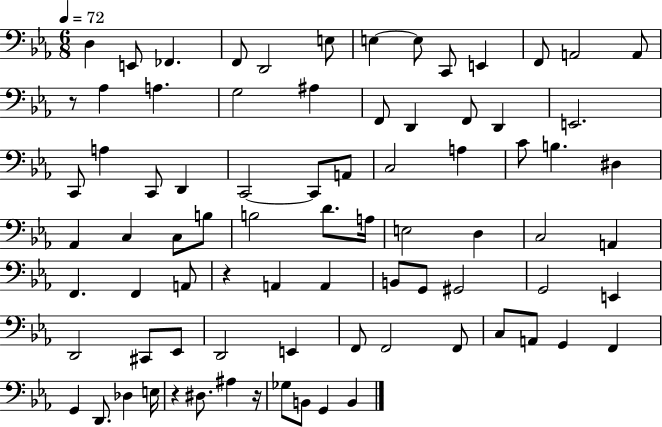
D3/q E2/e Fb2/q. F2/e D2/h E3/e E3/q E3/e C2/e E2/q F2/e A2/h A2/e R/e Ab3/q A3/q. G3/h A#3/q F2/e D2/q F2/e D2/q E2/h. C2/e A3/q C2/e D2/q C2/h C2/e A2/e C3/h A3/q C4/e B3/q. D#3/q Ab2/q C3/q C3/e B3/e B3/h D4/e. A3/s E3/h D3/q C3/h A2/q F2/q. F2/q A2/e R/q A2/q A2/q B2/e G2/e G#2/h G2/h E2/q D2/h C#2/e Eb2/e D2/h E2/q F2/e F2/h F2/e C3/e A2/e G2/q F2/q G2/q D2/e. Db3/q E3/s R/q D#3/e. A#3/q R/s Gb3/e B2/e G2/q B2/q